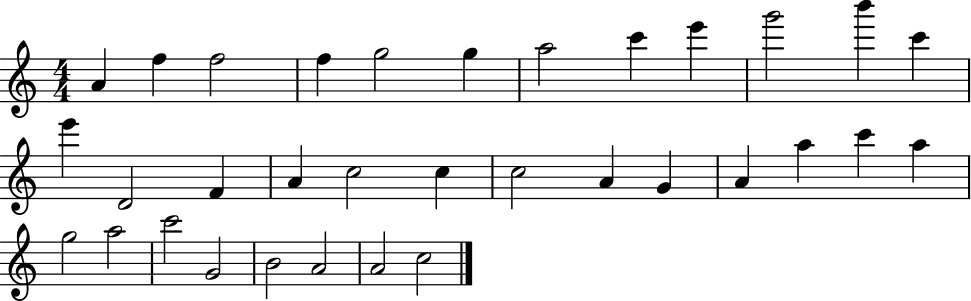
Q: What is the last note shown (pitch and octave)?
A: C5